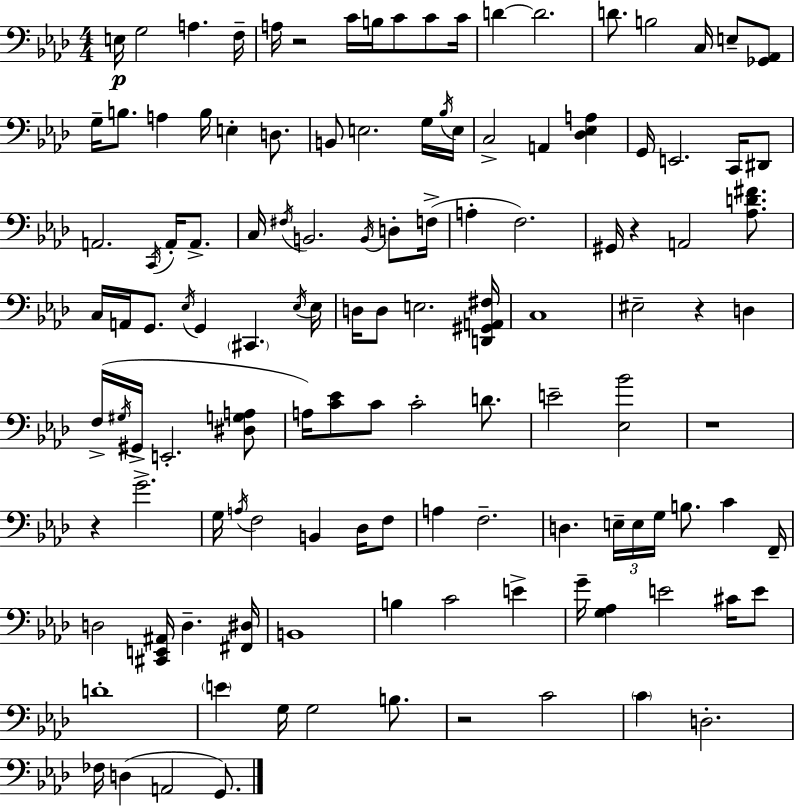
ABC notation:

X:1
T:
M:4/4
L:1/8
K:Ab clef=bass
!p!=E,/2 G,4 =A,3 !tenuto!F,/2 | =A,/2 z4 C/2 =B,/2 C C C/2 | =D2- =D6 | =D3/2 =B,4 C,/2 !tenuto!=E, [_G,,A,,] |
!tenuto!G,/2 =B,3/2 =A,2 =B,/2 .=E,2 =D,3/2 | =B,, =E,6 G,/2 {/_B,/2} =E,/2 | !accent!C,4 =A,,2 [D,E,=A,]2 | G,,/2 =E,,6 C,,/2 ^D,, |
=A,,6 {/C,,/2} .=A,,/2 !accent!=A,,3/2 | C,/2 {/^F,/2} =B,,6 {/=B,,/2} .=D, (!accent!=F,/2 | .=A,2 F,6) | ^G,,/2 z2 =A,,4 [_A,=D^F]3/2 |
C,/2 =A,,/2 G,,3/2 {/E,/2} G,,2 ^C,,3 {/E,/2} E,/2 | =D,/2 =D, =E,6 [=D,,^G,,=A,,^F,]/2 | C,8 | !tenuto!^E,4 z2 =D,2 |
(!accent!F,/2 {/^G,/2} !accent!^G,,/2 .=E,,6 [^D,=G,=A,] | =A,/2) [CE] C .C4 =D3/2 | !tenuto!=E4 [_E,B]4 | z8 |
z2 !accent!G6 | G,/2 {/=A,/2} F,4 =B,,2 D,/2 F, | =A,2 !tenuto!F,6 | =D,3 (3!tenuto!=E,/2 =E,/2 G,/2 =B,3/2 C2 !tenuto!F,,/2 |
=D,4 [^C,,=E,,^A,,]/2 !tenuto!=D,3 [^F,,^D,]/2 | =B,,8 | =B,2 C4 !accent!=E2 | !tenuto!G/2 [G,A,]2 =E4 ^C/2 =E |
.=D8 | =E2 G,/2 G,4 =B,3/2 | z4 C4 | C2 .=D,6 |
_F,/2 (=D,2 =A,,4 G,,3/2) |]